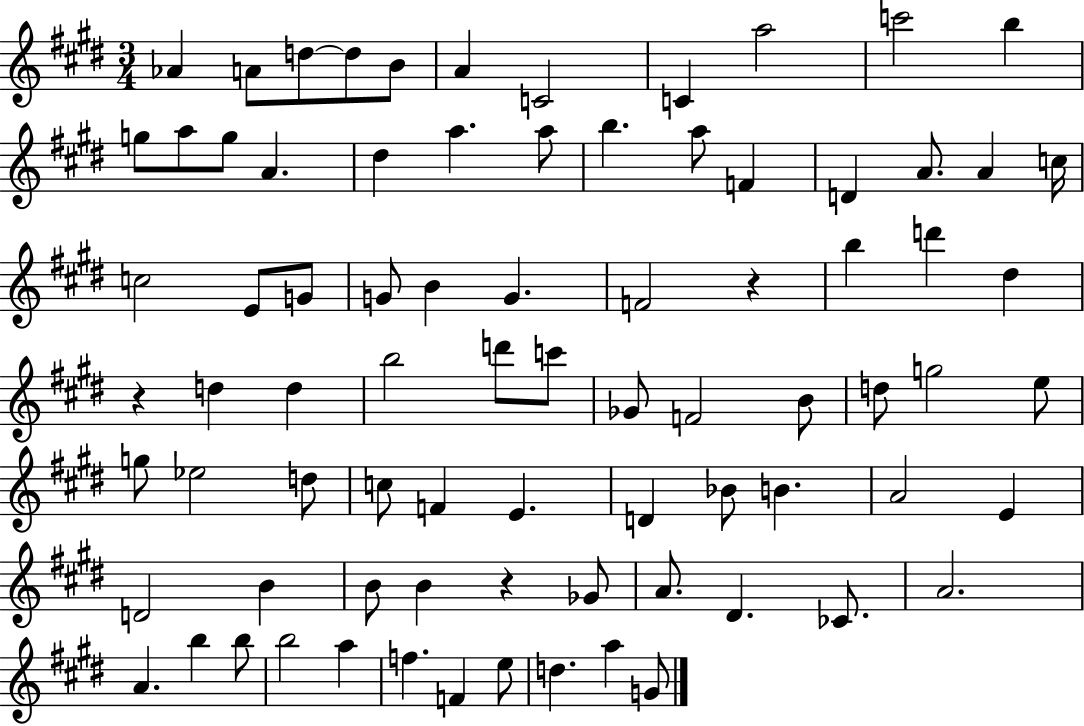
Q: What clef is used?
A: treble